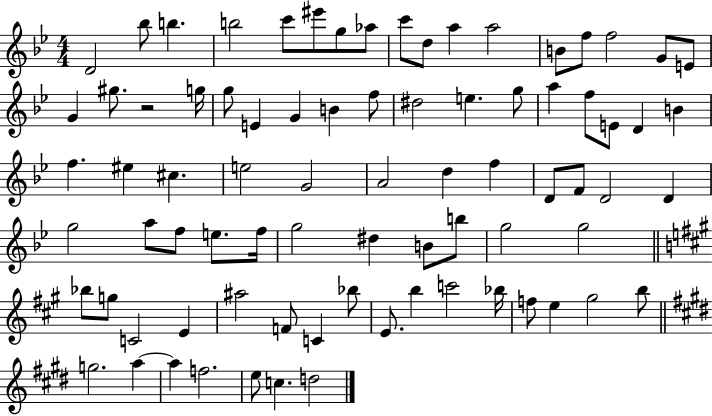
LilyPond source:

{
  \clef treble
  \numericTimeSignature
  \time 4/4
  \key bes \major
  d'2 bes''8 b''4. | b''2 c'''8 eis'''8 g''8 aes''8 | c'''8 d''8 a''4 a''2 | b'8 f''8 f''2 g'8 e'8 | \break g'4 gis''8. r2 g''16 | g''8 e'4 g'4 b'4 f''8 | dis''2 e''4. g''8 | a''4 f''8 e'8 d'4 b'4 | \break f''4. eis''4 cis''4. | e''2 g'2 | a'2 d''4 f''4 | d'8 f'8 d'2 d'4 | \break g''2 a''8 f''8 e''8. f''16 | g''2 dis''4 b'8 b''8 | g''2 g''2 | \bar "||" \break \key a \major bes''8 g''8 c'2 e'4 | ais''2 f'8 c'4 bes''8 | e'8. b''4 c'''2 bes''16 | f''8 e''4 gis''2 b''8 | \break \bar "||" \break \key e \major g''2. a''4~ | a''4 f''2. | e''8 c''4. d''2 | \bar "|."
}